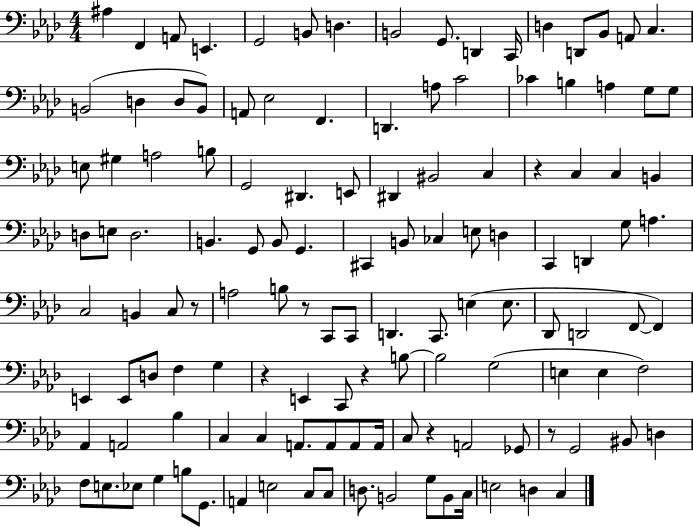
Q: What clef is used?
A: bass